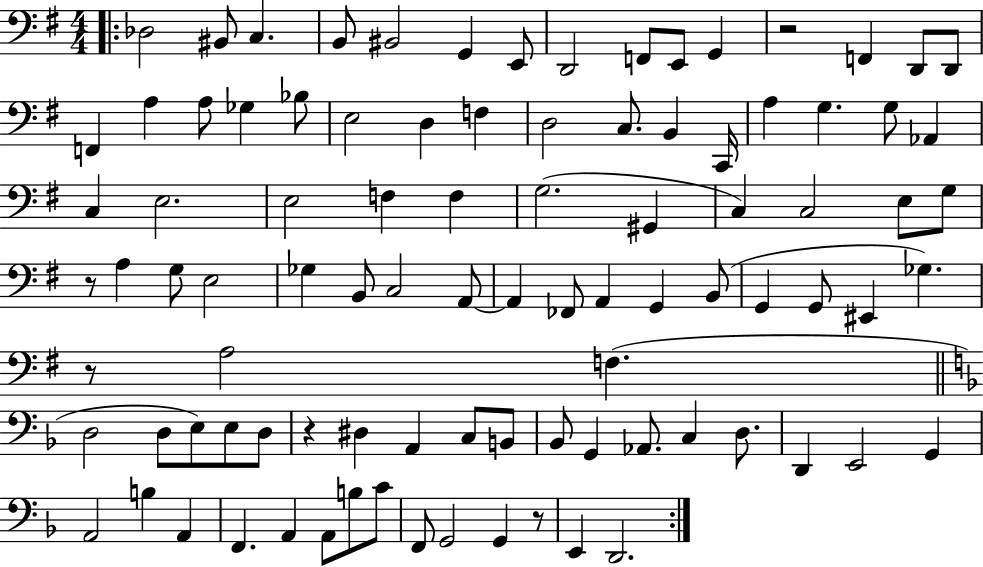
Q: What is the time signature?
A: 4/4